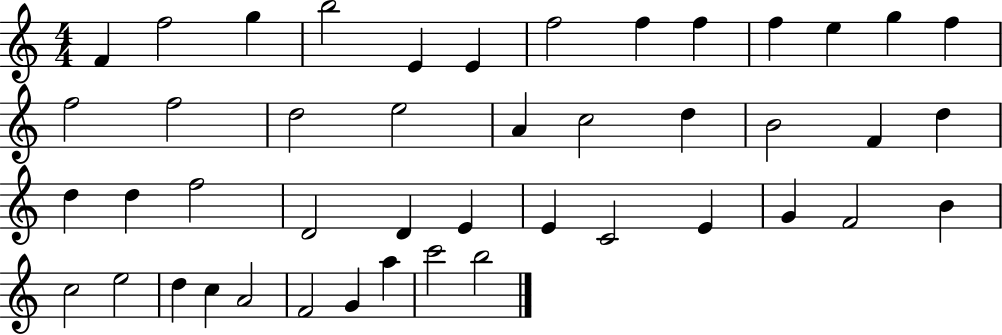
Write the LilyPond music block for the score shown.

{
  \clef treble
  \numericTimeSignature
  \time 4/4
  \key c \major
  f'4 f''2 g''4 | b''2 e'4 e'4 | f''2 f''4 f''4 | f''4 e''4 g''4 f''4 | \break f''2 f''2 | d''2 e''2 | a'4 c''2 d''4 | b'2 f'4 d''4 | \break d''4 d''4 f''2 | d'2 d'4 e'4 | e'4 c'2 e'4 | g'4 f'2 b'4 | \break c''2 e''2 | d''4 c''4 a'2 | f'2 g'4 a''4 | c'''2 b''2 | \break \bar "|."
}